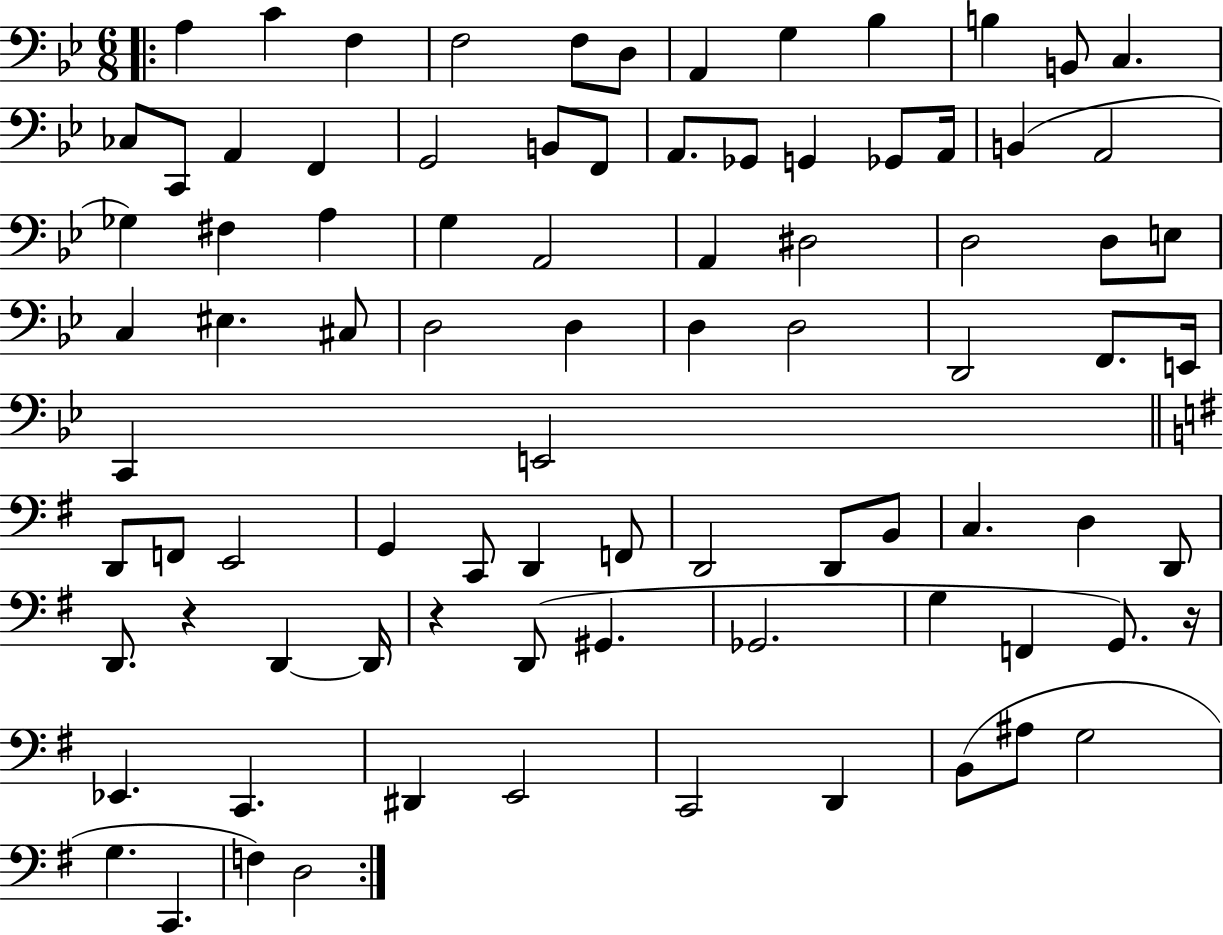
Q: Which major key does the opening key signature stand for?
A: Bb major